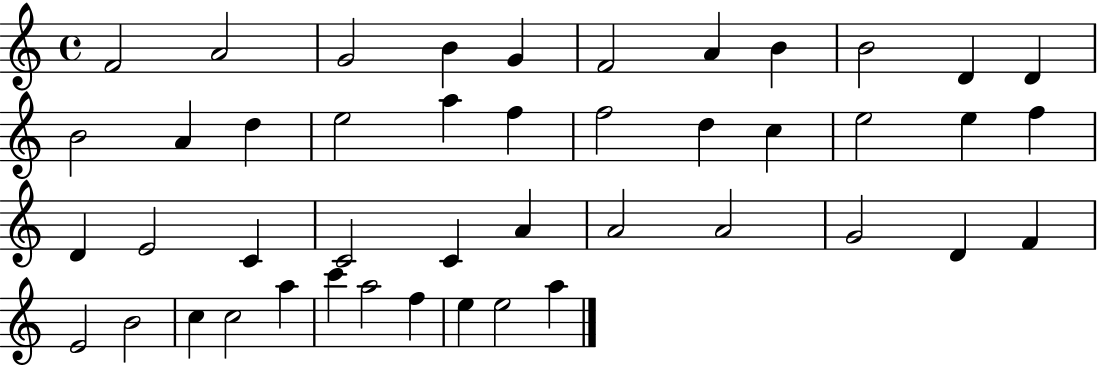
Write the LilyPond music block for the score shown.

{
  \clef treble
  \time 4/4
  \defaultTimeSignature
  \key c \major
  f'2 a'2 | g'2 b'4 g'4 | f'2 a'4 b'4 | b'2 d'4 d'4 | \break b'2 a'4 d''4 | e''2 a''4 f''4 | f''2 d''4 c''4 | e''2 e''4 f''4 | \break d'4 e'2 c'4 | c'2 c'4 a'4 | a'2 a'2 | g'2 d'4 f'4 | \break e'2 b'2 | c''4 c''2 a''4 | c'''4 a''2 f''4 | e''4 e''2 a''4 | \break \bar "|."
}